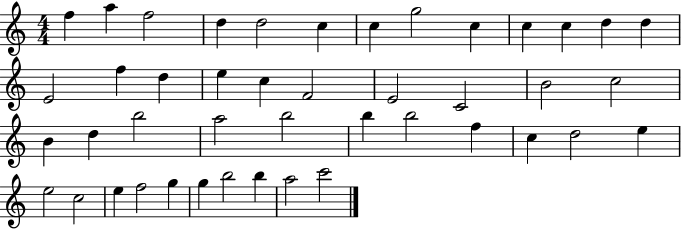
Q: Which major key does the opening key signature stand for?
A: C major